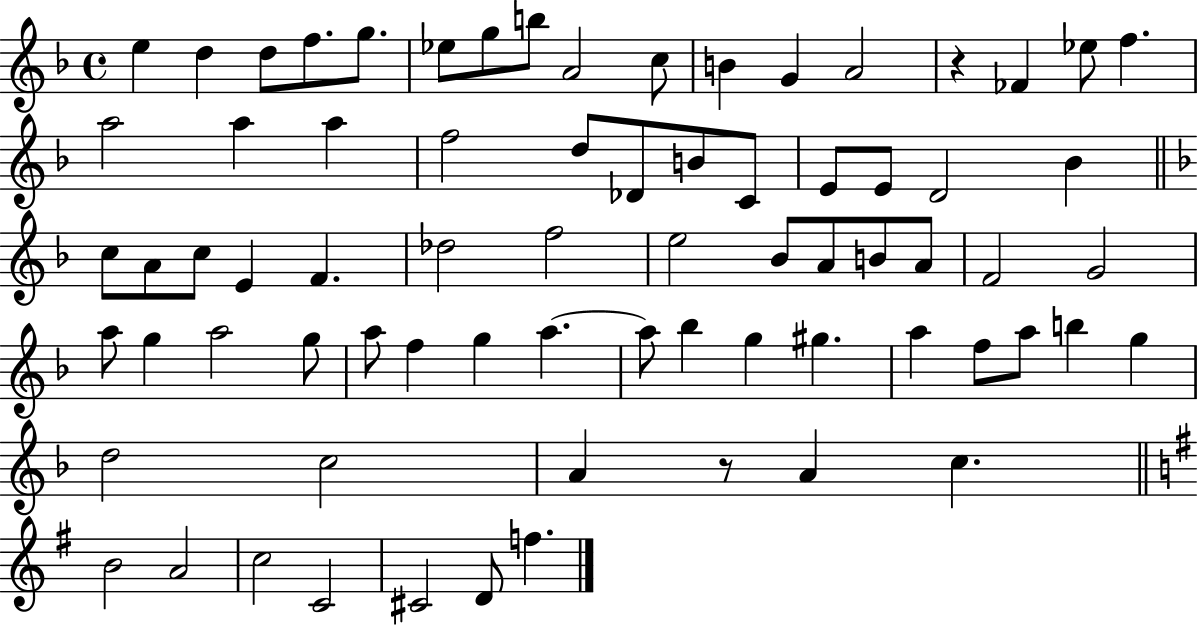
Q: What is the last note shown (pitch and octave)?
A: F5